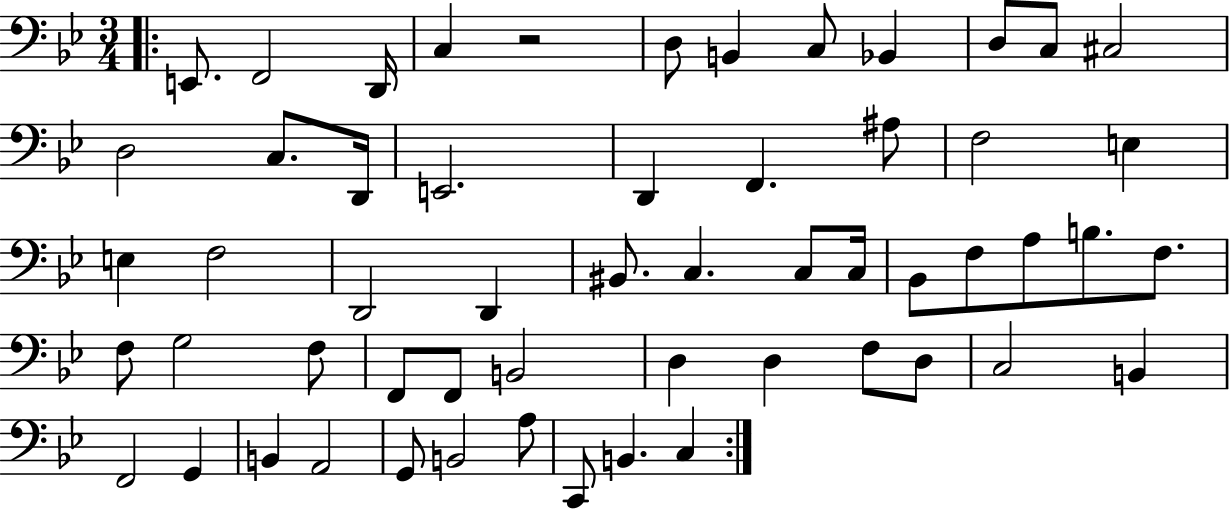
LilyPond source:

{
  \clef bass
  \numericTimeSignature
  \time 3/4
  \key bes \major
  \repeat volta 2 { \bar ".|:" e,8. f,2 d,16 | c4 r2 | d8 b,4 c8 bes,4 | d8 c8 cis2 | \break d2 c8. d,16 | e,2. | d,4 f,4. ais8 | f2 e4 | \break e4 f2 | d,2 d,4 | bis,8. c4. c8 c16 | bes,8 f8 a8 b8. f8. | \break f8 g2 f8 | f,8 f,8 b,2 | d4 d4 f8 d8 | c2 b,4 | \break f,2 g,4 | b,4 a,2 | g,8 b,2 a8 | c,8 b,4. c4 | \break }
}